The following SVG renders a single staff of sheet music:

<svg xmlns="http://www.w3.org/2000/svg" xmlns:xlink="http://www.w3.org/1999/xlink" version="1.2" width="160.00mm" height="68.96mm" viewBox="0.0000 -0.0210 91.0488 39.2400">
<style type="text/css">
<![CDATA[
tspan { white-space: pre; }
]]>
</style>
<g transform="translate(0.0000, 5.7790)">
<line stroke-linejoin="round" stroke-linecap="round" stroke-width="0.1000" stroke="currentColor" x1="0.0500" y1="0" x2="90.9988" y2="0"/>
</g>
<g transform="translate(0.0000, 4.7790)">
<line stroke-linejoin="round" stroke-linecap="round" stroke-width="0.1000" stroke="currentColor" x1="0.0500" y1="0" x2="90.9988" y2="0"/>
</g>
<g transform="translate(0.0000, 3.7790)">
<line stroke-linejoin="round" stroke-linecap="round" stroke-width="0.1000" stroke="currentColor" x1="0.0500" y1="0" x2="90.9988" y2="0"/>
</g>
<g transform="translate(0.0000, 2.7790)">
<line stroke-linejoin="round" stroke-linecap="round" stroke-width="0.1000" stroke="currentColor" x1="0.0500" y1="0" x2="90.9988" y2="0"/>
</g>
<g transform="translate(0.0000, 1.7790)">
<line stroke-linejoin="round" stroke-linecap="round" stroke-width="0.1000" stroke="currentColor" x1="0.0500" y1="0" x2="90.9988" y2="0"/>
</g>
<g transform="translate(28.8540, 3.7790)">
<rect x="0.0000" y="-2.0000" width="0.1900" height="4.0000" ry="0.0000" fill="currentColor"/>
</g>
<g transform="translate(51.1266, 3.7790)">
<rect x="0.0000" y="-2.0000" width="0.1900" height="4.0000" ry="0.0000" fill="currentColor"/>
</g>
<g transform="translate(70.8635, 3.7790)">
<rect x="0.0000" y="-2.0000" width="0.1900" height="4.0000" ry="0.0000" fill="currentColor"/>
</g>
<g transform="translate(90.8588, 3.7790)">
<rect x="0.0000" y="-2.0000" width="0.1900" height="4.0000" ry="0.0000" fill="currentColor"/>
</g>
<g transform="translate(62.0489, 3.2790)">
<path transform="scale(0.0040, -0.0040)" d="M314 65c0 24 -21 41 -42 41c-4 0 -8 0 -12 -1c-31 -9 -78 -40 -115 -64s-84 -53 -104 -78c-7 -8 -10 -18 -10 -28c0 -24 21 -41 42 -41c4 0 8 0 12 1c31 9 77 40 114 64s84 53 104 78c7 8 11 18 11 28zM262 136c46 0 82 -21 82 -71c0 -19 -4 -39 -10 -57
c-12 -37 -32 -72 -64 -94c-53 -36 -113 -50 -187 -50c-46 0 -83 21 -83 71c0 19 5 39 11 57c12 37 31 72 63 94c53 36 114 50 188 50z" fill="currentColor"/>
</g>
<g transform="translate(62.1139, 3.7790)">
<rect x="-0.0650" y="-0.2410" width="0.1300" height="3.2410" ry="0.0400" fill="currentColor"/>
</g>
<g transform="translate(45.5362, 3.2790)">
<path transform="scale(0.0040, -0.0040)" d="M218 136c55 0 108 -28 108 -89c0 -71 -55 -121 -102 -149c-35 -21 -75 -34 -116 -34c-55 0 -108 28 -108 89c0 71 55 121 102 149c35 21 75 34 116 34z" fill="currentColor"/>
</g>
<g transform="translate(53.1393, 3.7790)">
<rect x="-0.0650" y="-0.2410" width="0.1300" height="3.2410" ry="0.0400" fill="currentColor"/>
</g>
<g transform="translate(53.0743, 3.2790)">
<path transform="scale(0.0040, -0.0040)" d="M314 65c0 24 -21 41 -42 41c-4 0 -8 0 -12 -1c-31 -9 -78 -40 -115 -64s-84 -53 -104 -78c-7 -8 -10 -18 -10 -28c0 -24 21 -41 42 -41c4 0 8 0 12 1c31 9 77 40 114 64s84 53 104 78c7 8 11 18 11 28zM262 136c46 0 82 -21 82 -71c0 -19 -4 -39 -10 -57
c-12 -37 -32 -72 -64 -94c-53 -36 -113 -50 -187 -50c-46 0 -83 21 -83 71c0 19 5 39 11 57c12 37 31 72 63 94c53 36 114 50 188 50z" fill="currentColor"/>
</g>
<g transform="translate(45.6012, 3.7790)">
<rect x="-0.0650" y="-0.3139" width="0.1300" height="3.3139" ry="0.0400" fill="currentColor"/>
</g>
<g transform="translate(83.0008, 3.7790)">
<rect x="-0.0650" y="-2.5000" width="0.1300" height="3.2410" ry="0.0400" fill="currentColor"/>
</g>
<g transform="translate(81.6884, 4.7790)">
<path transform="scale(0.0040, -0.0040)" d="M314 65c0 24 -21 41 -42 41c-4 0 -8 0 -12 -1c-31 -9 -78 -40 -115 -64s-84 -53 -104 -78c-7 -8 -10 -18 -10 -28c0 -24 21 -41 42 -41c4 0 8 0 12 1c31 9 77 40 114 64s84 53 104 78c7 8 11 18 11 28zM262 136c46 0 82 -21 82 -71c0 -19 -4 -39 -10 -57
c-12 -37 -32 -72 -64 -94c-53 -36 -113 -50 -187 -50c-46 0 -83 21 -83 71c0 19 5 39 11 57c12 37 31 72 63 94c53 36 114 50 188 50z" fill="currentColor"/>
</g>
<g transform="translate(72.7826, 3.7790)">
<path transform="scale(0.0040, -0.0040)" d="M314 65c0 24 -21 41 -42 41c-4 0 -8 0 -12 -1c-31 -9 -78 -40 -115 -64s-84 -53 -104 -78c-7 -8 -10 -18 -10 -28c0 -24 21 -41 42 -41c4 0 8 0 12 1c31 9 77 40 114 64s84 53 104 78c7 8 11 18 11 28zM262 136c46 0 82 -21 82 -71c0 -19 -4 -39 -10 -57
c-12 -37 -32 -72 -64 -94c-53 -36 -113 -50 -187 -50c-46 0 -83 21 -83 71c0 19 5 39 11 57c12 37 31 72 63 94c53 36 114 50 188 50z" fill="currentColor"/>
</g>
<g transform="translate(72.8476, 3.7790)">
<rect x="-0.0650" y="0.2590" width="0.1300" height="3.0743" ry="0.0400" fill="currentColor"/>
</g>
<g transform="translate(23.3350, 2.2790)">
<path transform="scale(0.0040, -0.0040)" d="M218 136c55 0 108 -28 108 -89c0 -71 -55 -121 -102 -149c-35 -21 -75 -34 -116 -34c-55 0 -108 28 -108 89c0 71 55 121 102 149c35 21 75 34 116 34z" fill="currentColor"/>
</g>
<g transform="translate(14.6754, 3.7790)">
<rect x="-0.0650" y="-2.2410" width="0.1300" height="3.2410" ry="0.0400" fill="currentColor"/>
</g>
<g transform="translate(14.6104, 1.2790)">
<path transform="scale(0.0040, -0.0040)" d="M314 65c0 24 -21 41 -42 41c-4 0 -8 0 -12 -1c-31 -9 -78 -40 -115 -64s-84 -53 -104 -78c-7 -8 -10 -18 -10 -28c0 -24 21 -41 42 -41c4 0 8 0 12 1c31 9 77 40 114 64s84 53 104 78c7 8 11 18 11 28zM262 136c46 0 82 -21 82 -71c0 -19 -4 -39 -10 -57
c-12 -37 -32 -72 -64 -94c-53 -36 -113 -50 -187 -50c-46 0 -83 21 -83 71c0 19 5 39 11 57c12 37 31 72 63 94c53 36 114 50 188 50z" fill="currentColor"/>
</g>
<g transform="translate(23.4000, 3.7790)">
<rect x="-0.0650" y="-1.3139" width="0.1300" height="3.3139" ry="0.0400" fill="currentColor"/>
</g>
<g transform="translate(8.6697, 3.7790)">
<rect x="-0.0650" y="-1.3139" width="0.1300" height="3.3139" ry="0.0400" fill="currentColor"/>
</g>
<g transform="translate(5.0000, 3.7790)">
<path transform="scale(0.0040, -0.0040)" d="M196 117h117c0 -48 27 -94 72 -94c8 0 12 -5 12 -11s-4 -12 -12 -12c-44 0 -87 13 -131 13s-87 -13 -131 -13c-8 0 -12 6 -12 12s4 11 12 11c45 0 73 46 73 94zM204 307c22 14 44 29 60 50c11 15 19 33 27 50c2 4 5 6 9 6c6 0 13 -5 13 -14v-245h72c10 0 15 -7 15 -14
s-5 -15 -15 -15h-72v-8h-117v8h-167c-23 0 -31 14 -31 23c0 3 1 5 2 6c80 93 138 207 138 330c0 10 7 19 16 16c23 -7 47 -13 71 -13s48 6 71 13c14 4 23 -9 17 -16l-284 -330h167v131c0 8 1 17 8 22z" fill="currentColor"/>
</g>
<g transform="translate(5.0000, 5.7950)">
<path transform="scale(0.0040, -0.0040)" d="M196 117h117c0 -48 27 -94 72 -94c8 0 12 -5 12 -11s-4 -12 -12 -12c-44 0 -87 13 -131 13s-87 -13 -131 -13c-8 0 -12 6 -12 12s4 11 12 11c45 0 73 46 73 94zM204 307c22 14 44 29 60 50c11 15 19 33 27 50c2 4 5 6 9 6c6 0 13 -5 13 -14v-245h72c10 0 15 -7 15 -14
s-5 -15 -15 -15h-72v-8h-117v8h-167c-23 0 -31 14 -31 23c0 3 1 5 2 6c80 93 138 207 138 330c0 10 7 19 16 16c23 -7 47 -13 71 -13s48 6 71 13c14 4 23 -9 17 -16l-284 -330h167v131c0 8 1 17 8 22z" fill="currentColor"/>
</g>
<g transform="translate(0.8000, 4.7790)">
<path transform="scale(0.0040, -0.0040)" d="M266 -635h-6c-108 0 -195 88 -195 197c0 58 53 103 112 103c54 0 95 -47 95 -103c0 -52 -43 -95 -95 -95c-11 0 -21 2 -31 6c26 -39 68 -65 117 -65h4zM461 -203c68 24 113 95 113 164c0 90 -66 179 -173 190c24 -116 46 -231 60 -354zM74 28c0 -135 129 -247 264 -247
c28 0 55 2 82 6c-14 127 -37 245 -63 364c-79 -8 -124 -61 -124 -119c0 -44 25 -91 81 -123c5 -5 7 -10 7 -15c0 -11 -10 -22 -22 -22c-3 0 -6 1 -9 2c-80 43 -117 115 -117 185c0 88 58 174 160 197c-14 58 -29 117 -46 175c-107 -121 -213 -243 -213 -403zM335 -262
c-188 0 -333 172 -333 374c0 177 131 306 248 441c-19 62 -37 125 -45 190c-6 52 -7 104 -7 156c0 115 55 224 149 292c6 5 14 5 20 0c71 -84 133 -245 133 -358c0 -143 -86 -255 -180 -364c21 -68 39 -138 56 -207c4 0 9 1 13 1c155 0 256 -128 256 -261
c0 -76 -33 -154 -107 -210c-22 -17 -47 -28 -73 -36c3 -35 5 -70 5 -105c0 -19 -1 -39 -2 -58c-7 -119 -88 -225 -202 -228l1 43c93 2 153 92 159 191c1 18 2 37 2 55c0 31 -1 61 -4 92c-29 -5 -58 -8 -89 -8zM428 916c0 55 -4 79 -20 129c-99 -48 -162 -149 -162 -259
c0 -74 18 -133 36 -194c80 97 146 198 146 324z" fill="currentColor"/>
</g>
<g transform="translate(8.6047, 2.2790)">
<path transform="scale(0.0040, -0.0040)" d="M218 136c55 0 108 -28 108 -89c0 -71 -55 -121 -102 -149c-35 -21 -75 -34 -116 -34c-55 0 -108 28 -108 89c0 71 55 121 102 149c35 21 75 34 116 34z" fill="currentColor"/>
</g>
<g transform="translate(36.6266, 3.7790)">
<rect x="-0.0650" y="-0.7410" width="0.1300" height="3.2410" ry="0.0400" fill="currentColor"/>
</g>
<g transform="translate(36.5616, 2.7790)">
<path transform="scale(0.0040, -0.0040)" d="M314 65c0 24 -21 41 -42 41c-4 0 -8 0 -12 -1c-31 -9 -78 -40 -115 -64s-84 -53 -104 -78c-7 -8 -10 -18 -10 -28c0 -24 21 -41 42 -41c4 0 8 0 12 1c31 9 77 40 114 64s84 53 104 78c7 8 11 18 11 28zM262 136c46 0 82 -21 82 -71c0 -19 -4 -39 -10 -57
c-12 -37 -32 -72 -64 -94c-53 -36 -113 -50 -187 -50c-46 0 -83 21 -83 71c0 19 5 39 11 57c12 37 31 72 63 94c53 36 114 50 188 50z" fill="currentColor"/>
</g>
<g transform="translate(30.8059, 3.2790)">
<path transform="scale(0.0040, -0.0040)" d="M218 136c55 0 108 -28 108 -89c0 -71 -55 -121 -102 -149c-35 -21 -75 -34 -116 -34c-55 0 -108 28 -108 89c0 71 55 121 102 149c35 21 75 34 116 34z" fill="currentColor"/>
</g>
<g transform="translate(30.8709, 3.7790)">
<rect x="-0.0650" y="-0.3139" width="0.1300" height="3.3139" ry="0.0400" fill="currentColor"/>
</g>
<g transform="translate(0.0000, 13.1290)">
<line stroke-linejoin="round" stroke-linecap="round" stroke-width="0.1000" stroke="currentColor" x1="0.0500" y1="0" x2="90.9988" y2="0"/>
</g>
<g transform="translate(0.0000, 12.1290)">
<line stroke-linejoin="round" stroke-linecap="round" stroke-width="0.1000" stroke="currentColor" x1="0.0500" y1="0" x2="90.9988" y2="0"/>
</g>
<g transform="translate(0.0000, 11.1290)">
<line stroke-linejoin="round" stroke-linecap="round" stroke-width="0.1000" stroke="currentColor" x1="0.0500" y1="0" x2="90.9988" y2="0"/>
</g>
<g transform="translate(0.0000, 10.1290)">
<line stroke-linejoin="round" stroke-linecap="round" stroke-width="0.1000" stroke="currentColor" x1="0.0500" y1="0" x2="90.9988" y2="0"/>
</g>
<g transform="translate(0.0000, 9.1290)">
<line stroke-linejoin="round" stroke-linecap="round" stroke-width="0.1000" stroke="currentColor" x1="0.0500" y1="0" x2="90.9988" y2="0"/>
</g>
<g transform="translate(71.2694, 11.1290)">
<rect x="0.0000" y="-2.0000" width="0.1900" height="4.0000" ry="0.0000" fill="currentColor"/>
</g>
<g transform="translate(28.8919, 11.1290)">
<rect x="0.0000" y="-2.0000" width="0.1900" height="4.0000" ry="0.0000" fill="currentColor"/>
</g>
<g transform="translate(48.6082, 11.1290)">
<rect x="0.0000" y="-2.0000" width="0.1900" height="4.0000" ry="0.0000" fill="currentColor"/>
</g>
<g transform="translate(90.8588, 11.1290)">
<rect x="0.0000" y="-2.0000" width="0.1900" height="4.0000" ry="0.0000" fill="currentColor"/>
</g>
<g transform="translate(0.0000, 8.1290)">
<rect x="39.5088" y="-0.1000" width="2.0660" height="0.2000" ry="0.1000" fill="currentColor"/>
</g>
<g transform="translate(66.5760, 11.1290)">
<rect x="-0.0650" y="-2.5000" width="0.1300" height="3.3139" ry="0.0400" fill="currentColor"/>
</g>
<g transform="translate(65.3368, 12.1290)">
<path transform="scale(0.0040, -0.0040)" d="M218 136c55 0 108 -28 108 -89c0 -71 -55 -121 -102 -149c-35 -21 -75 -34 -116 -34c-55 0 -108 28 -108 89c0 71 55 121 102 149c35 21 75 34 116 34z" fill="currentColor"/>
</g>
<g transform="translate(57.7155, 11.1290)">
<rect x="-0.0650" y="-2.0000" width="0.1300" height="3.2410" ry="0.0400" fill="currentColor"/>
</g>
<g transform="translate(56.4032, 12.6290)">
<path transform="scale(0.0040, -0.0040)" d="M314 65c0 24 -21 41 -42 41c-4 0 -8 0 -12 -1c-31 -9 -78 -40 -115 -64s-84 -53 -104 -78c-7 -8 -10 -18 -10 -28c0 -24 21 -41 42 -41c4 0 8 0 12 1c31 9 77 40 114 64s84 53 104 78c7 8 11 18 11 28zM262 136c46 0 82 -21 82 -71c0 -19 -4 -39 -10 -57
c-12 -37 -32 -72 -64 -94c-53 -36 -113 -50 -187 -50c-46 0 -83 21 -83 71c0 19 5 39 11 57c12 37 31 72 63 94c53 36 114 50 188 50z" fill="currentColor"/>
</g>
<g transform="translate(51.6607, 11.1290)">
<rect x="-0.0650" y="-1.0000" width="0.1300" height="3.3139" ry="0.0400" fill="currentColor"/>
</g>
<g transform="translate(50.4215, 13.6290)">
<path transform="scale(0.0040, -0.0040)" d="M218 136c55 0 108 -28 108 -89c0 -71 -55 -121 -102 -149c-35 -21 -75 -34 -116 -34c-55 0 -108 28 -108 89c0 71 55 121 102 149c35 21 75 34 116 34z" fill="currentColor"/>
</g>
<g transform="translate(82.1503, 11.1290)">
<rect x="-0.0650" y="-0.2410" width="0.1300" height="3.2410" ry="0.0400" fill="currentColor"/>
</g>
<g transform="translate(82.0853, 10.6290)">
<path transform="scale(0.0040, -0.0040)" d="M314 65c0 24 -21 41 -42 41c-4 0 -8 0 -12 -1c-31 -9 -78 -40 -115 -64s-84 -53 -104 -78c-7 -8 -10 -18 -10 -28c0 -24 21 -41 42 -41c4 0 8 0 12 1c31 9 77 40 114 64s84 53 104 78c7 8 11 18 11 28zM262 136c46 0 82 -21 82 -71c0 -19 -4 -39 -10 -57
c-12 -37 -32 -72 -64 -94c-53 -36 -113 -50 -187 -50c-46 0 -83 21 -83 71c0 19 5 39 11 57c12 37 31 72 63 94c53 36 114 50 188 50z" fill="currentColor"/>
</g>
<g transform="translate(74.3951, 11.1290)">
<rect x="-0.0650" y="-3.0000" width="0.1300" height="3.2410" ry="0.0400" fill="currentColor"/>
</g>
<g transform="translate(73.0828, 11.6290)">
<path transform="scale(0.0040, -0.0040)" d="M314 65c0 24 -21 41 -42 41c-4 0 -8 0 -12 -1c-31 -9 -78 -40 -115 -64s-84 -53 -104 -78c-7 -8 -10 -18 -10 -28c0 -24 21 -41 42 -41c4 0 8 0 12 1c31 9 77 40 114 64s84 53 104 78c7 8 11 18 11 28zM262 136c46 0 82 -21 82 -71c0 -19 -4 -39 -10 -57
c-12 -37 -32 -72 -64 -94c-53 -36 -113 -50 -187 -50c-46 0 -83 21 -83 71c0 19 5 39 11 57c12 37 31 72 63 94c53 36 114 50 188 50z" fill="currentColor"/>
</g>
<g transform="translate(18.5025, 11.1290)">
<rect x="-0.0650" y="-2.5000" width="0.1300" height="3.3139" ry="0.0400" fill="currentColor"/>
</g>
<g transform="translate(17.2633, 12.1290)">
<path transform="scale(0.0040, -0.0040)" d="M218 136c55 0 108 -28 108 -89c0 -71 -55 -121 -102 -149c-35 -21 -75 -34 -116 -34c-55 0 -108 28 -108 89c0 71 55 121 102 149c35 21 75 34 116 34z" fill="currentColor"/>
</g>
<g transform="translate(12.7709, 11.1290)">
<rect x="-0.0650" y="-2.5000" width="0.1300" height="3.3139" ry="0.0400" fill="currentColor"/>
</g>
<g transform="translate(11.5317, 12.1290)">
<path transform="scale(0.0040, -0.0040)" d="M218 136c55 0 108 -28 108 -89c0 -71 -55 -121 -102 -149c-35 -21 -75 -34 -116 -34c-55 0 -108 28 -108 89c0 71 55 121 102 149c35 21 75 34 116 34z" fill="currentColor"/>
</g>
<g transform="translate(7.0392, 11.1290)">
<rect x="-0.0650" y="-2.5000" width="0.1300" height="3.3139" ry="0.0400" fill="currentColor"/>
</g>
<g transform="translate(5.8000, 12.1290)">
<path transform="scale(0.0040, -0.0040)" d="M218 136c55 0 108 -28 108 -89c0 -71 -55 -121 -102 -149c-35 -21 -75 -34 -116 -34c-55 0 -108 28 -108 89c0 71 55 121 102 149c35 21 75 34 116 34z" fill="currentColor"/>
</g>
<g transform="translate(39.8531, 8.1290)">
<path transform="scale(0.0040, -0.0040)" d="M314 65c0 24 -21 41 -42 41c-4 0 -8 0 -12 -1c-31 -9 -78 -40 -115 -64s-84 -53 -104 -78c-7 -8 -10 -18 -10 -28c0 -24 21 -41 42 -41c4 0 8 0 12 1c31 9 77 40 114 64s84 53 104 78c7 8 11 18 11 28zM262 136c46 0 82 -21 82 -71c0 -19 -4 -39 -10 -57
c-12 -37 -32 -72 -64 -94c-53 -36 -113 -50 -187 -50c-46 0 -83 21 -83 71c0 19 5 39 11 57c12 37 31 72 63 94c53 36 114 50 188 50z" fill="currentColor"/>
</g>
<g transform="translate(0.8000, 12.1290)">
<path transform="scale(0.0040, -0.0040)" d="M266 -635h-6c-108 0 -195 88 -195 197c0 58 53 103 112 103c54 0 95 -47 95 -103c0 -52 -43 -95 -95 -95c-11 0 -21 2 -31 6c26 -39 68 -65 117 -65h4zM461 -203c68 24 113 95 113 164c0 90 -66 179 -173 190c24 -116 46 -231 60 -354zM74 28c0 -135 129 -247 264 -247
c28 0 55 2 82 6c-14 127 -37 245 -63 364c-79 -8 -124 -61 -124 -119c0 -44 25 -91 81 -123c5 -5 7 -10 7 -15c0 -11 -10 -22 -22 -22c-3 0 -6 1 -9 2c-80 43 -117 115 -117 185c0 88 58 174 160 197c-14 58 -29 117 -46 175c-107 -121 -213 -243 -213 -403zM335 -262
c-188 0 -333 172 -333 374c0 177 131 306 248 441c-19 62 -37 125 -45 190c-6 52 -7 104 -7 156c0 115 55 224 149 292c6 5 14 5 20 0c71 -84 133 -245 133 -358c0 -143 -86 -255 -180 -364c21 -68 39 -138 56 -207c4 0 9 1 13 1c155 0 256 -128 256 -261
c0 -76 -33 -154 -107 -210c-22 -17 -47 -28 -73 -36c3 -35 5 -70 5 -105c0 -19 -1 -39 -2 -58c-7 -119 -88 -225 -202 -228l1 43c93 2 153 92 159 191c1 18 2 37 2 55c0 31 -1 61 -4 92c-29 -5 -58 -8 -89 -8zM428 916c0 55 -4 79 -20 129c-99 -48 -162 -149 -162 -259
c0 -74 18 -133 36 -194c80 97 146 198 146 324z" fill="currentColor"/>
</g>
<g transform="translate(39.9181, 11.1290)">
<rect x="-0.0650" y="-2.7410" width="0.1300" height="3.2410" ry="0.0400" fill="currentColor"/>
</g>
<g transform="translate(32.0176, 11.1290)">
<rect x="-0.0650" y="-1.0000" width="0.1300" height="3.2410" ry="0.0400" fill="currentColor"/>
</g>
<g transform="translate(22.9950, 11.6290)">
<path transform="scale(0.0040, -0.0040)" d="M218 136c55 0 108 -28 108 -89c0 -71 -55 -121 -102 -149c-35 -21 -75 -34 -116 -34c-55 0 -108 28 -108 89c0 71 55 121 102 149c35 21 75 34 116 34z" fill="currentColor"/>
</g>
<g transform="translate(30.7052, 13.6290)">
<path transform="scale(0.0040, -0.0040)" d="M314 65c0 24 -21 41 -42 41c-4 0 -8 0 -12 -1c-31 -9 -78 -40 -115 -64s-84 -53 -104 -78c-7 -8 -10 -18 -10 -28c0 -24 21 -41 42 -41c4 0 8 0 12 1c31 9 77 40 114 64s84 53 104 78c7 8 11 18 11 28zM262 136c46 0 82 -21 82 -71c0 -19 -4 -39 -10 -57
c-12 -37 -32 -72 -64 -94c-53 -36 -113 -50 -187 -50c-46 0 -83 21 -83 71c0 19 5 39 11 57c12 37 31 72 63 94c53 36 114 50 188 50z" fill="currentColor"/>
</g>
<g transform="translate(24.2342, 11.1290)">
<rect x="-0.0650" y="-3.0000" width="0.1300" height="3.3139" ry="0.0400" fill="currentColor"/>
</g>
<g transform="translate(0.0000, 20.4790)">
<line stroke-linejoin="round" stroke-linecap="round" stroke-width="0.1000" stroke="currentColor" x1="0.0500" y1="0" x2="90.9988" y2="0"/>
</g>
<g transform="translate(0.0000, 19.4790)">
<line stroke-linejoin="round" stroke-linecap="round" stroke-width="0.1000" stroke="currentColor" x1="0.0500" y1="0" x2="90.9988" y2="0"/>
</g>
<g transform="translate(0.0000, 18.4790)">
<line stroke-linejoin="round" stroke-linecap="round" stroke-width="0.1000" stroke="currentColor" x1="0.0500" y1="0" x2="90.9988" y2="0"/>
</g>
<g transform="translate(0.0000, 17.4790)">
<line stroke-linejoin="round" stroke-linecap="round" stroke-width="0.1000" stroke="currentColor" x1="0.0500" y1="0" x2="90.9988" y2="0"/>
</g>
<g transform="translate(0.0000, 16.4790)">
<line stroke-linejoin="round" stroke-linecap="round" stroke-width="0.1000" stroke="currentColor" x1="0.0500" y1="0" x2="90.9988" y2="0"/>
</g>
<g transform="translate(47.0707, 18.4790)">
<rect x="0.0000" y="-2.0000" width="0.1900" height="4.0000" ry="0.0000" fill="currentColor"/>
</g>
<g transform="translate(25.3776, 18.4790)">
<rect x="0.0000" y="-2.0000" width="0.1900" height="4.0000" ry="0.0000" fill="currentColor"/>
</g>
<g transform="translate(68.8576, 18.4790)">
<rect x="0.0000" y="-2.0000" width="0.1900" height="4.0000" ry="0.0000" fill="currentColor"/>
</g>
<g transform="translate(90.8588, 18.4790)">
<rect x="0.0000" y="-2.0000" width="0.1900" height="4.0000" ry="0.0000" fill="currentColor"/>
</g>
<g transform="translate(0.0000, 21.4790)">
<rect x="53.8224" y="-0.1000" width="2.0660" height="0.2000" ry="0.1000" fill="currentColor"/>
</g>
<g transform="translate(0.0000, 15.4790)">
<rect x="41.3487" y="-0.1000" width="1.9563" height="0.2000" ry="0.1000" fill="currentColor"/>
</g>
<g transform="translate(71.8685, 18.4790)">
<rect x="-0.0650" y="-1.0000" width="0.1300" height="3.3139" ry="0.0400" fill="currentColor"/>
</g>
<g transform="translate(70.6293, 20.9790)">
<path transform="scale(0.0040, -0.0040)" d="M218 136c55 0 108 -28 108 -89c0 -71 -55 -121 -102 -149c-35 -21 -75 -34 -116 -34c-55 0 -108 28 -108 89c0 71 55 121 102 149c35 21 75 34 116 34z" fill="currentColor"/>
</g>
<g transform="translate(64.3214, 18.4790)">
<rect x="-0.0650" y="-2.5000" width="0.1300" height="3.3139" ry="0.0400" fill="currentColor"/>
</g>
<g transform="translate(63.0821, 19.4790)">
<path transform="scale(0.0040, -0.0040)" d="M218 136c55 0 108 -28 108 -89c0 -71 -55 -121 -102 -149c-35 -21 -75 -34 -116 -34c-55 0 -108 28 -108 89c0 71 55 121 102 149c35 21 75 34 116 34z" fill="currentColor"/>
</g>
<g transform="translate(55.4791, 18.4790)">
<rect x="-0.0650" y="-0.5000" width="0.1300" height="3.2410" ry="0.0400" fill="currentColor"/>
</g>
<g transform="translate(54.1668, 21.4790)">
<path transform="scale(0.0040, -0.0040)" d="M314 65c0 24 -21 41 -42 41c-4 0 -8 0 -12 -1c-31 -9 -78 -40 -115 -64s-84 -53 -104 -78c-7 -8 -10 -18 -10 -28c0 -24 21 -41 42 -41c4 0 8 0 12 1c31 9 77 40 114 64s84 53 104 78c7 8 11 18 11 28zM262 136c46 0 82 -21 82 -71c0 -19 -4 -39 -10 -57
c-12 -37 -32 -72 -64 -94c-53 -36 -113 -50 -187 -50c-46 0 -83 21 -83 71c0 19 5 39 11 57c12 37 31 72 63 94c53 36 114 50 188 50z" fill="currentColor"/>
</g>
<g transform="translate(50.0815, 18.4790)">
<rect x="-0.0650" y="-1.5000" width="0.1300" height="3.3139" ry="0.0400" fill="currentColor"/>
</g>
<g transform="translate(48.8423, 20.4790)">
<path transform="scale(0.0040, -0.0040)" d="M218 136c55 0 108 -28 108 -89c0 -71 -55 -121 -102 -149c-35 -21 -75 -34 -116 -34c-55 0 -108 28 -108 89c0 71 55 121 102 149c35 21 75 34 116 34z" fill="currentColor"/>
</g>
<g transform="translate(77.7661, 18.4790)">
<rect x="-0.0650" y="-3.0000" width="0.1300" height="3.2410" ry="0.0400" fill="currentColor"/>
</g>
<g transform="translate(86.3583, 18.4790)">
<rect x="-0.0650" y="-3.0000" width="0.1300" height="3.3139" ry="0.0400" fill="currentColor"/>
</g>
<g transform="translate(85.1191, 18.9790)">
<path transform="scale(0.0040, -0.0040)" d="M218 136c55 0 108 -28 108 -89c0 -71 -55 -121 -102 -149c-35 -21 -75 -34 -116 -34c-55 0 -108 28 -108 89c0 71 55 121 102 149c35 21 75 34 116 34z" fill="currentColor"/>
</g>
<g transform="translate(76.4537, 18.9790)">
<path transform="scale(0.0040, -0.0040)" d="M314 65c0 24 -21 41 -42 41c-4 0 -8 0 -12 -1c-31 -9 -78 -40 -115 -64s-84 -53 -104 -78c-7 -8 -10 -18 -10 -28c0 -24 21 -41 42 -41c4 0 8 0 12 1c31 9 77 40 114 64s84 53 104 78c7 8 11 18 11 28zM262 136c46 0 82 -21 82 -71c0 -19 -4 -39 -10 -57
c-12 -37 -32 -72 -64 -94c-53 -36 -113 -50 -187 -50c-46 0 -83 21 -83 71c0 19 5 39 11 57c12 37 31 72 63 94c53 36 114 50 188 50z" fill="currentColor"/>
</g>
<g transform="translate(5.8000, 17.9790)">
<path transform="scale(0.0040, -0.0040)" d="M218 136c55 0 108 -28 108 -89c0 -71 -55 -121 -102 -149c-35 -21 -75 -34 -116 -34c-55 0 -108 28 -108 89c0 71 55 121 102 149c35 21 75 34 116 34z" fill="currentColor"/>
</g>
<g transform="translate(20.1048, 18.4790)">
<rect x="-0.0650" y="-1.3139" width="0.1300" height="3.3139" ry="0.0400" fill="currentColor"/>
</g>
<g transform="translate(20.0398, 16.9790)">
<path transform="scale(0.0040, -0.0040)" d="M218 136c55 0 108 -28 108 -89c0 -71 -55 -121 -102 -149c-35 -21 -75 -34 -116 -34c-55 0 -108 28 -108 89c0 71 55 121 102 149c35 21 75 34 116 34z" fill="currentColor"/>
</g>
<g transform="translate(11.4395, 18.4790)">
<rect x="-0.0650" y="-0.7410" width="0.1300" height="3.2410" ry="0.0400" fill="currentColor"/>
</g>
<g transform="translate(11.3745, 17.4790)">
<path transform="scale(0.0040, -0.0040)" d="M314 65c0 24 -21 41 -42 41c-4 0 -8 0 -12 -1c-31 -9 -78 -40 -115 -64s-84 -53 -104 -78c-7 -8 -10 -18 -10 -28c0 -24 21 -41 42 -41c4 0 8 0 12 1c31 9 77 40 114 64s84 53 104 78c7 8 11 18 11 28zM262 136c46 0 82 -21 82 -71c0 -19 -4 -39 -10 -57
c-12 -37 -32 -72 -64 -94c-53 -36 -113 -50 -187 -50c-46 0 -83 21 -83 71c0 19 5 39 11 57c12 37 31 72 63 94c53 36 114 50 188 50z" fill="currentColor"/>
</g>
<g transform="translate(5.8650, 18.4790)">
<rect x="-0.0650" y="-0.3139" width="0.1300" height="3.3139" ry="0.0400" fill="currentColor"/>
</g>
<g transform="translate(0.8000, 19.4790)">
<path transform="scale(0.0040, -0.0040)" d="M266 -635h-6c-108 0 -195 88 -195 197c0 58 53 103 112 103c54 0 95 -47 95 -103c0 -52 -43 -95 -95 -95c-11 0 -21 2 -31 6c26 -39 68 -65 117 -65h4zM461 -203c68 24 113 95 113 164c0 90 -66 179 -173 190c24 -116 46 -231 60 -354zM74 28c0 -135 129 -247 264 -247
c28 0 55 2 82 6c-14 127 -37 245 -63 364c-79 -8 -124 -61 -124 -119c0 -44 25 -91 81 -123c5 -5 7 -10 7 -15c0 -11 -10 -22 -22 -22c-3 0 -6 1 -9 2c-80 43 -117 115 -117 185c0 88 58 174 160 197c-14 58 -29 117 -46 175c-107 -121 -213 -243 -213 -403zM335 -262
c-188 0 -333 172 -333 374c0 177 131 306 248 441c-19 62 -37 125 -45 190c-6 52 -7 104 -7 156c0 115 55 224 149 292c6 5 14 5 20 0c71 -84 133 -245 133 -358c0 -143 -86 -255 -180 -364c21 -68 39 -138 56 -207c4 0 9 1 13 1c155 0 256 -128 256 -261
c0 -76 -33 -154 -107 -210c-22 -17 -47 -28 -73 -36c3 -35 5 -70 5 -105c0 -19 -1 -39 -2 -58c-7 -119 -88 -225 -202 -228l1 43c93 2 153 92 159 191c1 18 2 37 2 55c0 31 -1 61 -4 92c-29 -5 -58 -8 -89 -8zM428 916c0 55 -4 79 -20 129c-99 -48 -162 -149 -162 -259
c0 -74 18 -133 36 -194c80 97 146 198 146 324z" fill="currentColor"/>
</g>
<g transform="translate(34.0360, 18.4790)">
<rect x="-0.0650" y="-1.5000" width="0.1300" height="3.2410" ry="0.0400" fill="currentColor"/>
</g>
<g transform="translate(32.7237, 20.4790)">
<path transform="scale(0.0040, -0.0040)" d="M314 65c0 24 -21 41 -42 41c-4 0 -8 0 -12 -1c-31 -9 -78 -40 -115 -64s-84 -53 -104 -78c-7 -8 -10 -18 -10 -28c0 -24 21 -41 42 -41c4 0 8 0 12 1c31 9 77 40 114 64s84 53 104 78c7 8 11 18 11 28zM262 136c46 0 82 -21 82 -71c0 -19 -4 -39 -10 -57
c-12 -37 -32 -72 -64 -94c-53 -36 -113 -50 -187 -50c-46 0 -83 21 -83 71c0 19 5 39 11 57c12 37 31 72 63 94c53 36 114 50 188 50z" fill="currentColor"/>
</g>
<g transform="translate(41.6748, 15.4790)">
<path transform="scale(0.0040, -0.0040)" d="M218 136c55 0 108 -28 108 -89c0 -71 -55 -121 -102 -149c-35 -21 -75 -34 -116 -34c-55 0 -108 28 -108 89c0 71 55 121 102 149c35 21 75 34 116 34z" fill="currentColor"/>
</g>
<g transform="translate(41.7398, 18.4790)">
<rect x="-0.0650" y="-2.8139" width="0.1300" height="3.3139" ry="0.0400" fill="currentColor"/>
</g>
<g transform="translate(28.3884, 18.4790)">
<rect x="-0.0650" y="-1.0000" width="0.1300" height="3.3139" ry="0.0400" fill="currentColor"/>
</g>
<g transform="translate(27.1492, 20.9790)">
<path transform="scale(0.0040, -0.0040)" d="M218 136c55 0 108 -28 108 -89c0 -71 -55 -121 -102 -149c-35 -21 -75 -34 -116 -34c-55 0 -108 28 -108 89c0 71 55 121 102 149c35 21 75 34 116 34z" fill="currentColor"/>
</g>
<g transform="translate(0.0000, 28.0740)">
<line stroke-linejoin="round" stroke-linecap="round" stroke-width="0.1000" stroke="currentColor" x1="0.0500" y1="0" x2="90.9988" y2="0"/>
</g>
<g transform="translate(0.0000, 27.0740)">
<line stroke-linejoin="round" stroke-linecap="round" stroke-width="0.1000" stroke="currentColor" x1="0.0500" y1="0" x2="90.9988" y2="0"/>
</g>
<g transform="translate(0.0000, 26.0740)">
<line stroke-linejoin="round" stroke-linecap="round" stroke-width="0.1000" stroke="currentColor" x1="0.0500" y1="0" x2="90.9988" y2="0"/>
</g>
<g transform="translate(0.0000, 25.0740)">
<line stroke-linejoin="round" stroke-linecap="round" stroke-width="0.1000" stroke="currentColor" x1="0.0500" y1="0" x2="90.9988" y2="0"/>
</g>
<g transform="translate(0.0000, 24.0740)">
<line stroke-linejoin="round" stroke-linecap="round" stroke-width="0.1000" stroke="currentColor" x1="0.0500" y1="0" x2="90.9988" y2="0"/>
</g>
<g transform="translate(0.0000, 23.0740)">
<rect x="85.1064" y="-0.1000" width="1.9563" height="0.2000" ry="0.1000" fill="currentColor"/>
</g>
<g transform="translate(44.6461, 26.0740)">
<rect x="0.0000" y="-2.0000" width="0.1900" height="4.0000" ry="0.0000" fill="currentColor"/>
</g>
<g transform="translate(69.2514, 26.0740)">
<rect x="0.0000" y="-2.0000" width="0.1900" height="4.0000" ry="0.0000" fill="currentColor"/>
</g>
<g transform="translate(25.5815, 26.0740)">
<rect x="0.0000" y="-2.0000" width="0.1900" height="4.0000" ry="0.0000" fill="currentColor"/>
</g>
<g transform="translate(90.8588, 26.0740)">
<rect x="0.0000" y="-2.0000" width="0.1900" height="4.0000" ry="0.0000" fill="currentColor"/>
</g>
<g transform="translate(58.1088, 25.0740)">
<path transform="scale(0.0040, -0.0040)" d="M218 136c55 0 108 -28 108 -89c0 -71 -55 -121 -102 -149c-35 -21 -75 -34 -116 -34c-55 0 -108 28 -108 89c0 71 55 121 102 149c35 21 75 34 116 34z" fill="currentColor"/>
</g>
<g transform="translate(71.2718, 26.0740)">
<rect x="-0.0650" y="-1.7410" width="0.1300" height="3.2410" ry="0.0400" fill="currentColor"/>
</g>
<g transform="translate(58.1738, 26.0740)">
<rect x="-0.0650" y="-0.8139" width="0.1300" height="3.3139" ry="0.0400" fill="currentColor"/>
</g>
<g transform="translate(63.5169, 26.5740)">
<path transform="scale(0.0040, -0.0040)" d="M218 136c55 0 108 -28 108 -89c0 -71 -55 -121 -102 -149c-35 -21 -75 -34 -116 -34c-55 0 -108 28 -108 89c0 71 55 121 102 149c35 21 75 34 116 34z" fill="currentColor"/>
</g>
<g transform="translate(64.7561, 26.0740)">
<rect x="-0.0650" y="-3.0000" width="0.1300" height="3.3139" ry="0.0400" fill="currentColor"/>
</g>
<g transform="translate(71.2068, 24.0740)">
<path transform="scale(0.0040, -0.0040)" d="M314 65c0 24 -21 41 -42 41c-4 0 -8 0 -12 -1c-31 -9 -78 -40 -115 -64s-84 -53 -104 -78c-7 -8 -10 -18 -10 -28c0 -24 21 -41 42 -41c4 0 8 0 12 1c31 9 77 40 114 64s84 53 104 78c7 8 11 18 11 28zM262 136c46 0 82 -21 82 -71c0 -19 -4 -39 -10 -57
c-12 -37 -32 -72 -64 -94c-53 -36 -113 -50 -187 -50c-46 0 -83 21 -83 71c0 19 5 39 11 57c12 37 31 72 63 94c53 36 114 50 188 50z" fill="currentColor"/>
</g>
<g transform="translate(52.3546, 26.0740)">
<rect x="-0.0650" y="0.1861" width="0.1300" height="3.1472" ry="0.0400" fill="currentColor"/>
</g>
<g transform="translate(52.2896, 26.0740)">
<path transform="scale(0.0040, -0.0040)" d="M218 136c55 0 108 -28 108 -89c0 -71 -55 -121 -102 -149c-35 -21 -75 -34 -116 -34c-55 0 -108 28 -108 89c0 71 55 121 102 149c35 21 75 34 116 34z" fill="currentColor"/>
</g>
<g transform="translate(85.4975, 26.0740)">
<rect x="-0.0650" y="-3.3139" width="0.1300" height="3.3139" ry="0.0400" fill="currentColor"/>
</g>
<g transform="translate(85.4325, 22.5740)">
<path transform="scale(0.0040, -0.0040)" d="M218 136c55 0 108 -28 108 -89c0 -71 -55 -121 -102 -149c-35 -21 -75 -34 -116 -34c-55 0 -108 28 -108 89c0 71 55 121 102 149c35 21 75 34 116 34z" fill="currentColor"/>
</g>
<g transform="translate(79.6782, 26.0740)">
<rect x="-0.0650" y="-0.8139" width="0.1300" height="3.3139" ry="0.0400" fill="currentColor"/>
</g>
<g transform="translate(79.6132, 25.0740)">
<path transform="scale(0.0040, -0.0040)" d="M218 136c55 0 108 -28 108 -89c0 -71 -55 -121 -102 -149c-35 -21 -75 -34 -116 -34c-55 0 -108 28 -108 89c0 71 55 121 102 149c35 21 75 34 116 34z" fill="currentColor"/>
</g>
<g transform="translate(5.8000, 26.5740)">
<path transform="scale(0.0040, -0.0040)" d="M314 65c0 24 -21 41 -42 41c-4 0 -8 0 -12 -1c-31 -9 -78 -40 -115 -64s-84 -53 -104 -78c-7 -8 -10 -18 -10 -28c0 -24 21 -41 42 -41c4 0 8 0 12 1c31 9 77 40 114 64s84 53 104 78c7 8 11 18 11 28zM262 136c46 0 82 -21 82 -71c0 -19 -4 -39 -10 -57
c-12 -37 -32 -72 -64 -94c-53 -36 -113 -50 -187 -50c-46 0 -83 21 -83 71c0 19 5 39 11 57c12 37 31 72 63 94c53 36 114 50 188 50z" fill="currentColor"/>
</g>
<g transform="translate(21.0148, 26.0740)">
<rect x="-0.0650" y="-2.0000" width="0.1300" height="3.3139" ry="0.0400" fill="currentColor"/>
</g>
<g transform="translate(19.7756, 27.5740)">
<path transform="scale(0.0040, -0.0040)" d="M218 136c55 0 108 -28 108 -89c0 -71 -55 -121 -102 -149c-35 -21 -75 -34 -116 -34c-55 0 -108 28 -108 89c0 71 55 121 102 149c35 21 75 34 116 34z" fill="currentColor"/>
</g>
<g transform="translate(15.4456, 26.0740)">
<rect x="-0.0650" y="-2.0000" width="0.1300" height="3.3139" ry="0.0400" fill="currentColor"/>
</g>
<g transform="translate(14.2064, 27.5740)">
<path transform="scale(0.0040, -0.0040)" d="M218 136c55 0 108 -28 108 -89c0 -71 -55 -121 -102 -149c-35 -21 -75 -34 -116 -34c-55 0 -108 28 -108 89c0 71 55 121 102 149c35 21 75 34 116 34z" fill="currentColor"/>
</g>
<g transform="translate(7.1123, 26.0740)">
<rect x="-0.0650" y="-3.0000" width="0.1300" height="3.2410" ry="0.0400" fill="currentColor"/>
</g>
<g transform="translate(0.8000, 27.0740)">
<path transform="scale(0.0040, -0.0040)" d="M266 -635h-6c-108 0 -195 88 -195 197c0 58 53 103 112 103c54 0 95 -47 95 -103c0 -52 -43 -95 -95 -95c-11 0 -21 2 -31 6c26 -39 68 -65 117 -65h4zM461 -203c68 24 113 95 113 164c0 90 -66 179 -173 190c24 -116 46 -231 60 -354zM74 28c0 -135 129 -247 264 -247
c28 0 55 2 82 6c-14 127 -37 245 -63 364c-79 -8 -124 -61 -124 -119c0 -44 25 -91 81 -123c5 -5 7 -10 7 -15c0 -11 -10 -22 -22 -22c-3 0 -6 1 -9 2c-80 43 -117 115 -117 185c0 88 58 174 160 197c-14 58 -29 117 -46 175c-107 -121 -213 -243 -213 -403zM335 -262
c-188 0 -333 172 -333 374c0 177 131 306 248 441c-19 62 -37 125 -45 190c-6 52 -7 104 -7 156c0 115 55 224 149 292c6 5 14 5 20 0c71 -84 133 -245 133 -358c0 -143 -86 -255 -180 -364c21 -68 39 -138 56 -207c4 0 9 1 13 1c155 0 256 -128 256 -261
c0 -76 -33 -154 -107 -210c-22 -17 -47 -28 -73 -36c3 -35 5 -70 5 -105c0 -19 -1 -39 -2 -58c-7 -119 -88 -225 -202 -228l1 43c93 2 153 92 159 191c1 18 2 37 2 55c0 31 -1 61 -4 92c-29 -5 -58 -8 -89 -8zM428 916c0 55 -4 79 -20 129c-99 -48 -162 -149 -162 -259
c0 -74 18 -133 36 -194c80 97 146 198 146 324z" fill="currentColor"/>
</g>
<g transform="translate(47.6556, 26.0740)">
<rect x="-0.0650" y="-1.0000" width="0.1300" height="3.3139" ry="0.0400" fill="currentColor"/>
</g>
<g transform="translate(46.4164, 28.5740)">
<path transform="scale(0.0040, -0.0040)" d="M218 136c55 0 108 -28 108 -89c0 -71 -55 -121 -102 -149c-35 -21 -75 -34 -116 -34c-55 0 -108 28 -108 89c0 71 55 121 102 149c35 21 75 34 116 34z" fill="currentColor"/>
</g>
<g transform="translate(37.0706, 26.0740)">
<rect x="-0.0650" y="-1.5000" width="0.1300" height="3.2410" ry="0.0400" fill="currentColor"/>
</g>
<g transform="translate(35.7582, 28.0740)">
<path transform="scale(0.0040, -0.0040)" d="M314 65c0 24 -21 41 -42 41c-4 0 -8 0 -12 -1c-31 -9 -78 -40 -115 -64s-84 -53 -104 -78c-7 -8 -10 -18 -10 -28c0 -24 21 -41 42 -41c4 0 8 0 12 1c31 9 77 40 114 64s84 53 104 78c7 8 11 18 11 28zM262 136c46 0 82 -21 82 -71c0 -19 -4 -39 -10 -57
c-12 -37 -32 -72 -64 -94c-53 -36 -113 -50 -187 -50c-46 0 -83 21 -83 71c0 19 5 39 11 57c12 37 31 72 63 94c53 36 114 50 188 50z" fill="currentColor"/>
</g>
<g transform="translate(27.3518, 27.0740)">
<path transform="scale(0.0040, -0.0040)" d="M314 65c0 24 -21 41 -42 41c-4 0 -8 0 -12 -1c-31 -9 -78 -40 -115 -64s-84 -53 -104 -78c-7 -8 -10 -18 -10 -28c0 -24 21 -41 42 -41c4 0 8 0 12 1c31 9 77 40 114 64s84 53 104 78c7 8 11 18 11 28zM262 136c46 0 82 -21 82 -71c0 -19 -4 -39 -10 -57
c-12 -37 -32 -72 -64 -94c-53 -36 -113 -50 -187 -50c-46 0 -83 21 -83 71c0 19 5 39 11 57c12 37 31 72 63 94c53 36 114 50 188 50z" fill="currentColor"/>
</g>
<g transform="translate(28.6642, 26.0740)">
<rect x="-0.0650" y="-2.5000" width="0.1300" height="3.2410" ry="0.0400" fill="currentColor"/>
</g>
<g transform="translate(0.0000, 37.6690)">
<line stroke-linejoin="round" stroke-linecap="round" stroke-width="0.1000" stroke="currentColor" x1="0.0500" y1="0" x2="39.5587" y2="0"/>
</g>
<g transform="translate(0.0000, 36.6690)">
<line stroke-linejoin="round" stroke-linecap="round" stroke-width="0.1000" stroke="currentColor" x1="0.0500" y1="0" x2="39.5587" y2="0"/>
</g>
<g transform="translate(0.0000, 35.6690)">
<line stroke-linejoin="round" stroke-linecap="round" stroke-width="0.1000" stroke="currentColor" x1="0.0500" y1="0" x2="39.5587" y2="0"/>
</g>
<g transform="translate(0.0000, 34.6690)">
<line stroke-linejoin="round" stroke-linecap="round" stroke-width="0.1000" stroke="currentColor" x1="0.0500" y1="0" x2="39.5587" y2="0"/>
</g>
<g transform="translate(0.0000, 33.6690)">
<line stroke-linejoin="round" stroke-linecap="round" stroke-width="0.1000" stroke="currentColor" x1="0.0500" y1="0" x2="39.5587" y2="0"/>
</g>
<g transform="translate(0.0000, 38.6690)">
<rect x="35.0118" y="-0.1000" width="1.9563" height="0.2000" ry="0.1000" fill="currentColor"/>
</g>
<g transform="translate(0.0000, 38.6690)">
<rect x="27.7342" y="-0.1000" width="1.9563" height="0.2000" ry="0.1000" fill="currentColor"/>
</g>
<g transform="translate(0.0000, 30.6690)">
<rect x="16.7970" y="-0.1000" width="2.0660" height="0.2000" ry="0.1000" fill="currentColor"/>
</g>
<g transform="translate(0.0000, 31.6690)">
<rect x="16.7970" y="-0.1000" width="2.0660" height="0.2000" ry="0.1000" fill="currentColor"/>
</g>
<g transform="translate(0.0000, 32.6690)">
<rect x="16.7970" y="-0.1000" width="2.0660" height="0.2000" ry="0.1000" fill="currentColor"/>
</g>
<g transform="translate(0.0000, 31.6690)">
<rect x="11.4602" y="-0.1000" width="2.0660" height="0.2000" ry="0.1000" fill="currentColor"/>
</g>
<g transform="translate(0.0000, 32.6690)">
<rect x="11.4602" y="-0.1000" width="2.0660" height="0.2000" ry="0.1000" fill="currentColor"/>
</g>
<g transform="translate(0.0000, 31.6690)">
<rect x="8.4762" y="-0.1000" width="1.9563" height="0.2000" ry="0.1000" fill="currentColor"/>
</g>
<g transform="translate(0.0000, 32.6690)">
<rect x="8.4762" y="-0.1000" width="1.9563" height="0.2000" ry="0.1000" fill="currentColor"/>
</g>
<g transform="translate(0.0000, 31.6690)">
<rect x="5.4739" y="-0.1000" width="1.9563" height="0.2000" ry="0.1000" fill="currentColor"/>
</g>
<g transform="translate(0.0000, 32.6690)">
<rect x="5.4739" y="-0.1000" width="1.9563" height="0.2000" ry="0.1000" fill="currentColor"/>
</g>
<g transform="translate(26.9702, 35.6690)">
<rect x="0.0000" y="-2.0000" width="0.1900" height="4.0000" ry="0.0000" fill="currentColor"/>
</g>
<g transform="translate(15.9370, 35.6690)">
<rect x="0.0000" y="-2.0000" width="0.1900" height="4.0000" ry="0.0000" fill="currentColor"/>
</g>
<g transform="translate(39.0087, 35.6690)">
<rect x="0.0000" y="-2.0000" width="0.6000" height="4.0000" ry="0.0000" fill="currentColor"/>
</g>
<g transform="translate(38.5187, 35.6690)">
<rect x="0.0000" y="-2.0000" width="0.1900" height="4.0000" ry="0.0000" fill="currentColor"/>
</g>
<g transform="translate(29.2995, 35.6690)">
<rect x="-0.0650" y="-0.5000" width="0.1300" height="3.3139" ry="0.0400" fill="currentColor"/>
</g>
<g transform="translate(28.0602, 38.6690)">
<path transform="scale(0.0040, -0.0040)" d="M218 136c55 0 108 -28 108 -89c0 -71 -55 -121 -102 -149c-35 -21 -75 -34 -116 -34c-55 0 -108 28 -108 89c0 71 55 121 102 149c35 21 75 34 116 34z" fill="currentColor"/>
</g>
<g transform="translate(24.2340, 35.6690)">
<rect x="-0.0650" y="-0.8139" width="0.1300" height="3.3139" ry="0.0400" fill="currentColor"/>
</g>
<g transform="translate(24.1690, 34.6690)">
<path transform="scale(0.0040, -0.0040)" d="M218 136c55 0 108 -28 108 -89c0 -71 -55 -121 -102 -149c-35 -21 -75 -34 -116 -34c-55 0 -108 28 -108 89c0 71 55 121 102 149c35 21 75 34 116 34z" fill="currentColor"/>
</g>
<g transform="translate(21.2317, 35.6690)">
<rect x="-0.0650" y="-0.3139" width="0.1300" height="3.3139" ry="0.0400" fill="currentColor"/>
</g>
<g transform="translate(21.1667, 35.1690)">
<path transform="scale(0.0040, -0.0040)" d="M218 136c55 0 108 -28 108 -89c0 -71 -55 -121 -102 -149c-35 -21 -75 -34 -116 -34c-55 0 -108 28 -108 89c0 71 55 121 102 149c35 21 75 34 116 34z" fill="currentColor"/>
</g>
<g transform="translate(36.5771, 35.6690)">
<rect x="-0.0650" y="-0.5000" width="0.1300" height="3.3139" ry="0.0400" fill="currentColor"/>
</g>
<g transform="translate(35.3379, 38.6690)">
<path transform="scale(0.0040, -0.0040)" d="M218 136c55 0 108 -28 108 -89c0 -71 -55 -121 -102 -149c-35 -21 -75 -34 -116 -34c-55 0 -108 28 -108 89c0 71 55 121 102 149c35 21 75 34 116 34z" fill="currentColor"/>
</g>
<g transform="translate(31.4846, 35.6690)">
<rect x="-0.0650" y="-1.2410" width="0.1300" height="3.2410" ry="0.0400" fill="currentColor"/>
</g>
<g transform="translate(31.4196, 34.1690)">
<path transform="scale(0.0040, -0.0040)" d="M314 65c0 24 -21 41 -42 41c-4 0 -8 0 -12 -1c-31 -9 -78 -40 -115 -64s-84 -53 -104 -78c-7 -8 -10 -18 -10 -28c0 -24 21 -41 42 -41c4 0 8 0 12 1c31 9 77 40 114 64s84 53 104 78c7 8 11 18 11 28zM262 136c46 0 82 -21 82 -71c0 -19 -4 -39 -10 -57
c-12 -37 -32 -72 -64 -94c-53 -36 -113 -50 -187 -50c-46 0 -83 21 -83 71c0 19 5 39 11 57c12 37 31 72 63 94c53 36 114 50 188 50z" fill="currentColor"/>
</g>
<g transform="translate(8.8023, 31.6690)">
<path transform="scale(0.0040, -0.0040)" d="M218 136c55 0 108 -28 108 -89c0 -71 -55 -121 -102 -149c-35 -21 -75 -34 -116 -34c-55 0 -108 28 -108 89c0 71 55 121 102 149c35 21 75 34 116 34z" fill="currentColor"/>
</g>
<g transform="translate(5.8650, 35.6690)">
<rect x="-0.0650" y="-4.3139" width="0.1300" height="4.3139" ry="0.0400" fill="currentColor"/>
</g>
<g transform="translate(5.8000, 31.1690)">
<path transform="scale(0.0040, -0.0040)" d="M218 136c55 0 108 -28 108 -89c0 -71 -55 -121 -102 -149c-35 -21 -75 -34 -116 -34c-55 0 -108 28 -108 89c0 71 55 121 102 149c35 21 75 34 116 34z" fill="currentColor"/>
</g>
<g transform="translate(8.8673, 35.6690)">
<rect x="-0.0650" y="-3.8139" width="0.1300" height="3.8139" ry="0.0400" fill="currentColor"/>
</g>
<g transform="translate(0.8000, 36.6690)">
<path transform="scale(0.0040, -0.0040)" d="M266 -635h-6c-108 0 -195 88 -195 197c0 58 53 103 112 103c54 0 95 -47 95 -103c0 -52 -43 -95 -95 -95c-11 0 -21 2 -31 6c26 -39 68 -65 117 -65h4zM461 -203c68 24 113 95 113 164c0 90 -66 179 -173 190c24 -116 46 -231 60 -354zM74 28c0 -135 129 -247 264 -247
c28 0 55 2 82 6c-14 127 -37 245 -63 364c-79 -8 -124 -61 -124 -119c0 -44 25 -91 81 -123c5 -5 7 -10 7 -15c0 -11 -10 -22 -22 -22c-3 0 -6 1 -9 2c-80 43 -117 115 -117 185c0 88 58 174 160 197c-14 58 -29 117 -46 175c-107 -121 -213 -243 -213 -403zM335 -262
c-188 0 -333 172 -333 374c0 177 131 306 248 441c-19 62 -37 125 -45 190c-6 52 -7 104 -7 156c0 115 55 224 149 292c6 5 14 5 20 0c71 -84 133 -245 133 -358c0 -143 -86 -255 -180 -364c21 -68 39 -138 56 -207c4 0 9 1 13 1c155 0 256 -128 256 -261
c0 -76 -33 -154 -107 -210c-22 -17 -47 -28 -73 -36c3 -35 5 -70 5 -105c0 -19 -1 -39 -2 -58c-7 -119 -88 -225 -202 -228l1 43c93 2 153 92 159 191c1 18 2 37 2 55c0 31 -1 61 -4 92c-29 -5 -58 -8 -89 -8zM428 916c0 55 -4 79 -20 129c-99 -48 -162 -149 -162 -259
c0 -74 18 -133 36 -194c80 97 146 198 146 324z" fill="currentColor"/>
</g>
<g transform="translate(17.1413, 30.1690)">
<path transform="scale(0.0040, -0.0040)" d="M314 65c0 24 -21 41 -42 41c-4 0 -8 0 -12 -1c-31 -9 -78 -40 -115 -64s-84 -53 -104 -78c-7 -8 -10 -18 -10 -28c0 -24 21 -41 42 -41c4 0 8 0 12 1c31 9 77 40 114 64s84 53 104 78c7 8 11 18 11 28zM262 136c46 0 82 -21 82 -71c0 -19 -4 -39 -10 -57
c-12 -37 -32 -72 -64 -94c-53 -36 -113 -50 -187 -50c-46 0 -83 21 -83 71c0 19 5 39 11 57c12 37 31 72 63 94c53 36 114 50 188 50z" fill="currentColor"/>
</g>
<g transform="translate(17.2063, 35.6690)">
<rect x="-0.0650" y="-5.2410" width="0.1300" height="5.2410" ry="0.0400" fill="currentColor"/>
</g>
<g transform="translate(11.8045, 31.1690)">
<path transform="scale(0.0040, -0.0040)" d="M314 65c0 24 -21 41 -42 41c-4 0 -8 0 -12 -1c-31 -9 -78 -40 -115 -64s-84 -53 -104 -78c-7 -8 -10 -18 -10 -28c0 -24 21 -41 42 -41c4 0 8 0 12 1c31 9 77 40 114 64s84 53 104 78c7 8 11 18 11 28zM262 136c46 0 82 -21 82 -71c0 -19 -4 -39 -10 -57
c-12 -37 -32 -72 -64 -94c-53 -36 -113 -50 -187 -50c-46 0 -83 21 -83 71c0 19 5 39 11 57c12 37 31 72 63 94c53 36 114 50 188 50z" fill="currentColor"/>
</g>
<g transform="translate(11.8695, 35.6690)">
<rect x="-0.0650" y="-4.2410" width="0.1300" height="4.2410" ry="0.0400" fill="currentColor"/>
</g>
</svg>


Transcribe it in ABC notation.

X:1
T:
M:4/4
L:1/8
K:C
e2 g4 e2 | c2 d4 c2 | c4 c4 | B4 G4 |
G2 G2 G2 A2 | D4 a4 | D2 F4 G2 | A4 c4 |
c2 d4 e2 | D2 E4 a2 | E2 C4 G2 | D2 A4 A2 |
A4 F2 F2 | G4 E4 | D2 B2 d2 A2 | f4 d2 b2 |
d'2 c'2 d'4 | f'4 c2 d2 | C2 e4 C2 |]